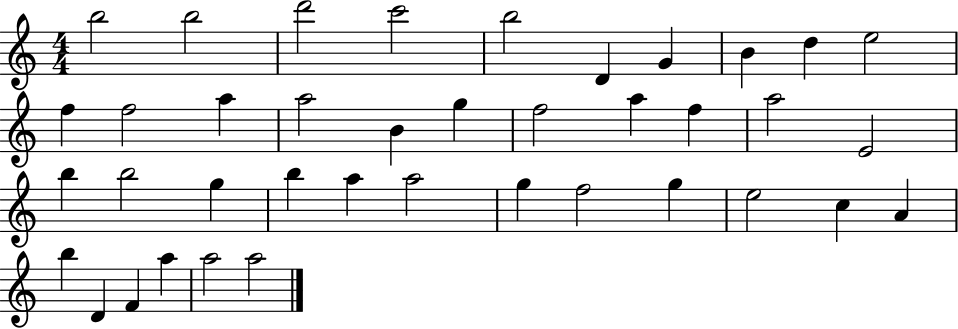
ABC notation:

X:1
T:
M:4/4
L:1/8
K:C
b4 b4 | d'4 c'4 | b4 D2 G2 | B2 d2 e4 |
f2 f4 a2 | a4 B2 g2 | f4 a2 f2 | a4 E4 |
b2 b4 g2 | b2 a2 a4 | g2 f4 g2 | e4 c2 A2 |
b2 D2 F2 a2 | a4 a4 |]